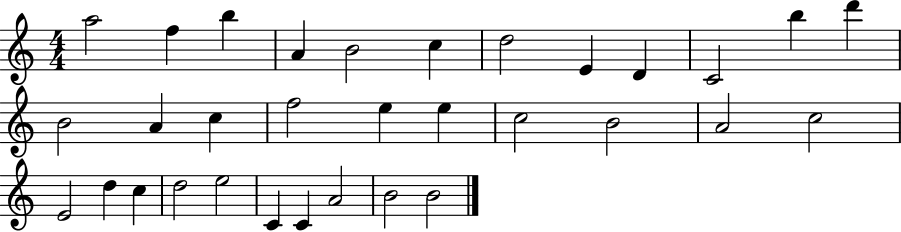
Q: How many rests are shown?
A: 0